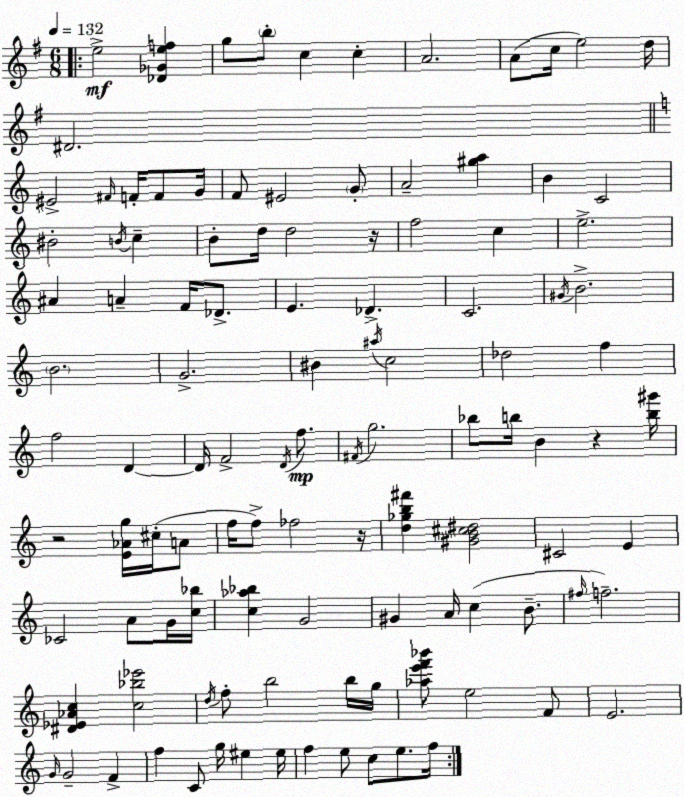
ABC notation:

X:1
T:
M:6/8
L:1/8
Q:1/4=132
K:Em
|: !mf!!accent!e4 [_D_Ge=f]2 | g .b c2 .c2 | A6 | (A c/2 e4) d/2 |
^D6 ||
K:Am
!accent!^E4 {^F/2} .=F/2 =F G/2 | F ^E4 .G | !tenuto!A4 [^ga]2 | B2 C4 |
.^B4 {/=B/2} !tenuto!c2 | .B d/2 d4 z/2 | f4 c2 | !accent!e6 |
^A2 !tenuto!=A2 F/2 !accent!_D3/2 | E3 !accent!_D3 | C6 | {/^G/2} !accent!B6 |
B6 | !accent!G6 | ^B2 {/^a/2} c4 | _d4 f2 |
f4 D2- | D/2 !accent!F4 {/D/2} !mp!f3/2 | {/^F/2} g6 | _b =b/2 =B2 z2 [=b^g']/2 |
z4 [E_Ag]/2 (.^c/2 =A | f/2 !accent!f) _f4 z/2 | [d_gb^f']2 [^GB^c^d]4 | ^C4 E2 |
_C4 A G/2 [=c_b]/2 | [c_a_b]2 G4 | ^G2 A/2 (c2 !tenuto!B3/2 | {^f/2} !tenuto!=f6) |
[^D_E_Ac]2 [c_b_e']4 | {/d/2} .f b4 b/2 g/2 | [_ae'f'_b'] e4 F | E6 |
{G/2} !tenuto!G4 !accent!F2 | f2 C g/2 ^e2 ^e/2 | f2 e c e3/2 f/2 :|